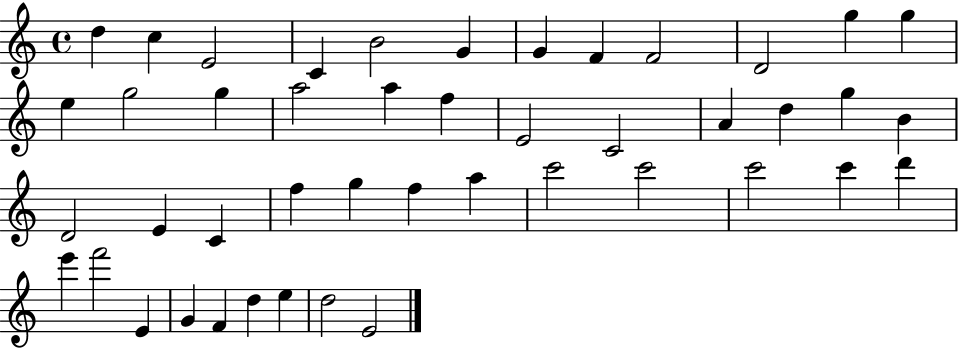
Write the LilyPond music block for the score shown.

{
  \clef treble
  \time 4/4
  \defaultTimeSignature
  \key c \major
  d''4 c''4 e'2 | c'4 b'2 g'4 | g'4 f'4 f'2 | d'2 g''4 g''4 | \break e''4 g''2 g''4 | a''2 a''4 f''4 | e'2 c'2 | a'4 d''4 g''4 b'4 | \break d'2 e'4 c'4 | f''4 g''4 f''4 a''4 | c'''2 c'''2 | c'''2 c'''4 d'''4 | \break e'''4 f'''2 e'4 | g'4 f'4 d''4 e''4 | d''2 e'2 | \bar "|."
}